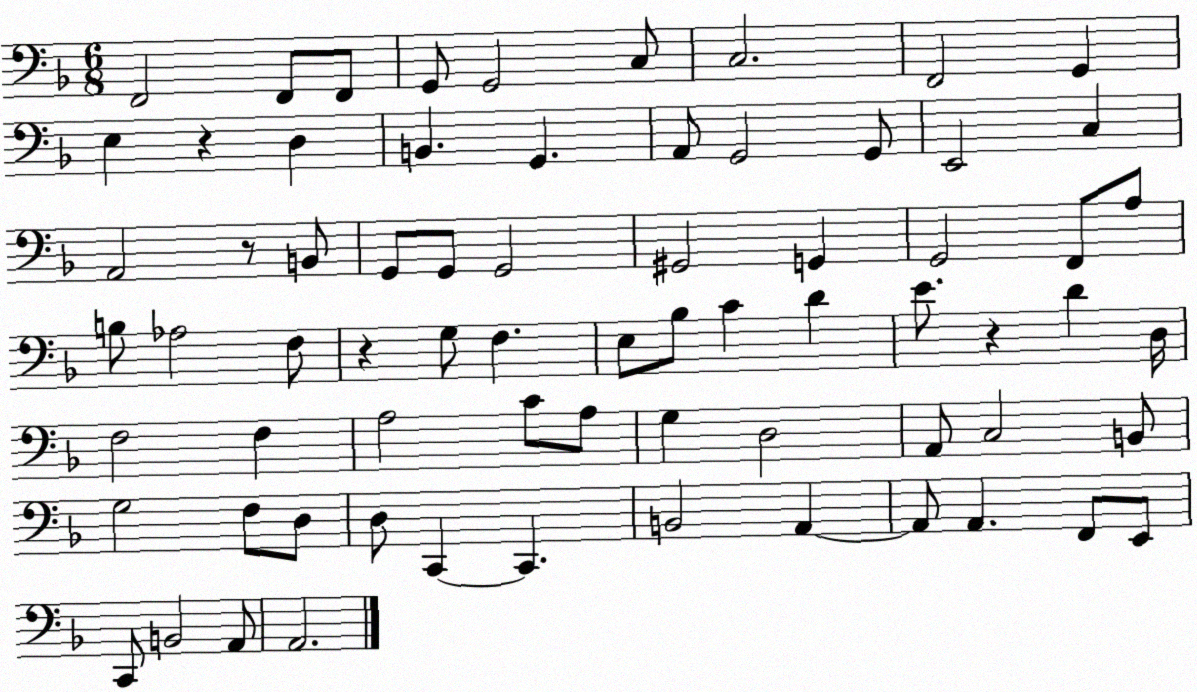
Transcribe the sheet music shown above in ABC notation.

X:1
T:
M:6/8
L:1/8
K:F clef=bass
F,,4 F,, F,, | G,, G,,4 C, | C,6 | F,,4 G,,2 |
E,2 z2 D,2 | =B,,3 G,,3 | A,, G,,4 G,, | E,,4 C,2 |
A,,4 z =B,, | G,, G,, G,,4 | ^G,,4 =G,,2 | G,,4 F,, A, |
=B, _A,4 F, | z2 G, F,3 | E, B, C2 D2 | E3/2 z2 D2 D,/2 |
F,4 F,2 | A,4 C A, | G,2 D,4 | A,, C,4 =B,, |
G,4 F, D, | D, C,,2- C,,3 | =B,,4 A,,2- | A,, A,,3 F,, E,, |
C,, =B,,4 A,, | A,,6 |]